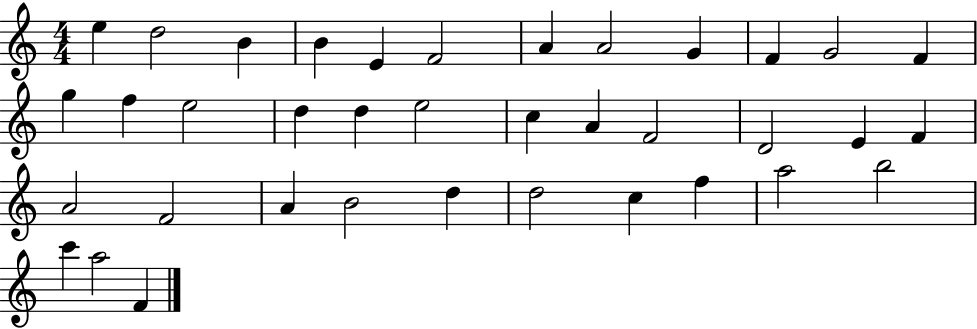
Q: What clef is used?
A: treble